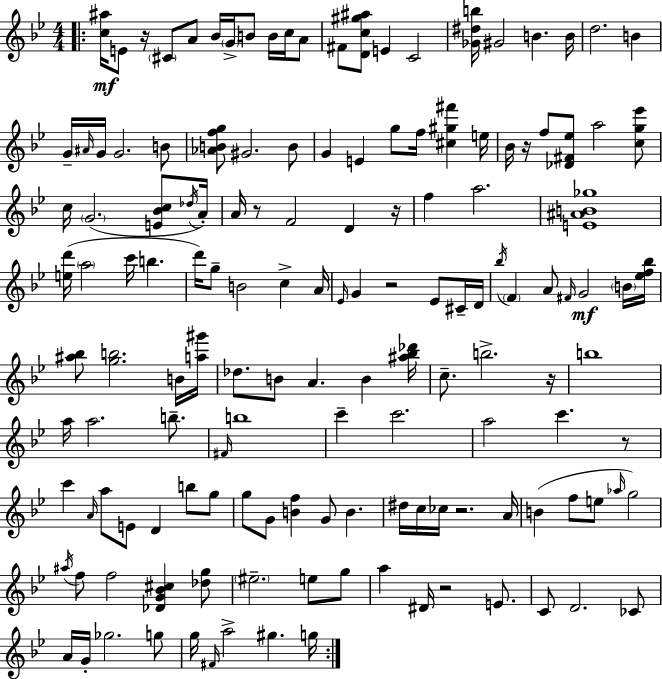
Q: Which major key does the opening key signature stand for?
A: Bb major